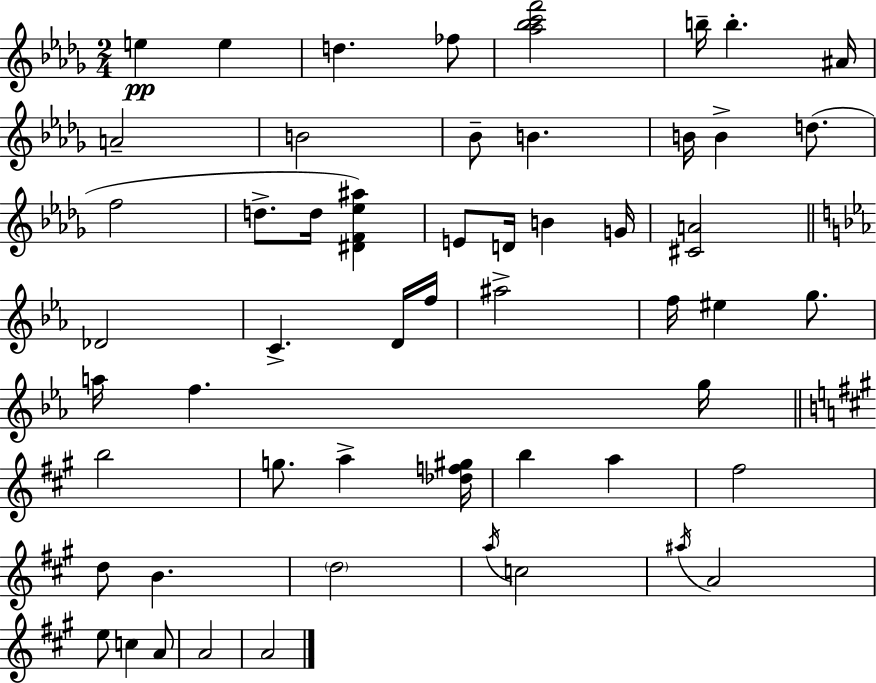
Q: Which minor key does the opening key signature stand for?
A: Bb minor